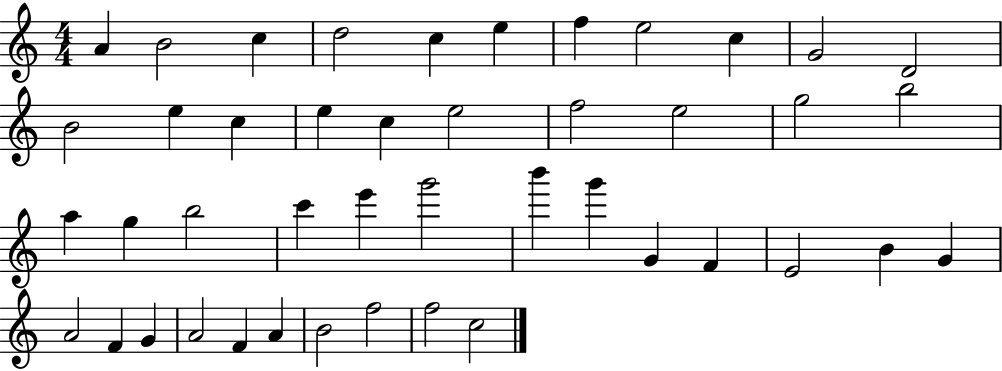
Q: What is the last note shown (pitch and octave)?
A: C5